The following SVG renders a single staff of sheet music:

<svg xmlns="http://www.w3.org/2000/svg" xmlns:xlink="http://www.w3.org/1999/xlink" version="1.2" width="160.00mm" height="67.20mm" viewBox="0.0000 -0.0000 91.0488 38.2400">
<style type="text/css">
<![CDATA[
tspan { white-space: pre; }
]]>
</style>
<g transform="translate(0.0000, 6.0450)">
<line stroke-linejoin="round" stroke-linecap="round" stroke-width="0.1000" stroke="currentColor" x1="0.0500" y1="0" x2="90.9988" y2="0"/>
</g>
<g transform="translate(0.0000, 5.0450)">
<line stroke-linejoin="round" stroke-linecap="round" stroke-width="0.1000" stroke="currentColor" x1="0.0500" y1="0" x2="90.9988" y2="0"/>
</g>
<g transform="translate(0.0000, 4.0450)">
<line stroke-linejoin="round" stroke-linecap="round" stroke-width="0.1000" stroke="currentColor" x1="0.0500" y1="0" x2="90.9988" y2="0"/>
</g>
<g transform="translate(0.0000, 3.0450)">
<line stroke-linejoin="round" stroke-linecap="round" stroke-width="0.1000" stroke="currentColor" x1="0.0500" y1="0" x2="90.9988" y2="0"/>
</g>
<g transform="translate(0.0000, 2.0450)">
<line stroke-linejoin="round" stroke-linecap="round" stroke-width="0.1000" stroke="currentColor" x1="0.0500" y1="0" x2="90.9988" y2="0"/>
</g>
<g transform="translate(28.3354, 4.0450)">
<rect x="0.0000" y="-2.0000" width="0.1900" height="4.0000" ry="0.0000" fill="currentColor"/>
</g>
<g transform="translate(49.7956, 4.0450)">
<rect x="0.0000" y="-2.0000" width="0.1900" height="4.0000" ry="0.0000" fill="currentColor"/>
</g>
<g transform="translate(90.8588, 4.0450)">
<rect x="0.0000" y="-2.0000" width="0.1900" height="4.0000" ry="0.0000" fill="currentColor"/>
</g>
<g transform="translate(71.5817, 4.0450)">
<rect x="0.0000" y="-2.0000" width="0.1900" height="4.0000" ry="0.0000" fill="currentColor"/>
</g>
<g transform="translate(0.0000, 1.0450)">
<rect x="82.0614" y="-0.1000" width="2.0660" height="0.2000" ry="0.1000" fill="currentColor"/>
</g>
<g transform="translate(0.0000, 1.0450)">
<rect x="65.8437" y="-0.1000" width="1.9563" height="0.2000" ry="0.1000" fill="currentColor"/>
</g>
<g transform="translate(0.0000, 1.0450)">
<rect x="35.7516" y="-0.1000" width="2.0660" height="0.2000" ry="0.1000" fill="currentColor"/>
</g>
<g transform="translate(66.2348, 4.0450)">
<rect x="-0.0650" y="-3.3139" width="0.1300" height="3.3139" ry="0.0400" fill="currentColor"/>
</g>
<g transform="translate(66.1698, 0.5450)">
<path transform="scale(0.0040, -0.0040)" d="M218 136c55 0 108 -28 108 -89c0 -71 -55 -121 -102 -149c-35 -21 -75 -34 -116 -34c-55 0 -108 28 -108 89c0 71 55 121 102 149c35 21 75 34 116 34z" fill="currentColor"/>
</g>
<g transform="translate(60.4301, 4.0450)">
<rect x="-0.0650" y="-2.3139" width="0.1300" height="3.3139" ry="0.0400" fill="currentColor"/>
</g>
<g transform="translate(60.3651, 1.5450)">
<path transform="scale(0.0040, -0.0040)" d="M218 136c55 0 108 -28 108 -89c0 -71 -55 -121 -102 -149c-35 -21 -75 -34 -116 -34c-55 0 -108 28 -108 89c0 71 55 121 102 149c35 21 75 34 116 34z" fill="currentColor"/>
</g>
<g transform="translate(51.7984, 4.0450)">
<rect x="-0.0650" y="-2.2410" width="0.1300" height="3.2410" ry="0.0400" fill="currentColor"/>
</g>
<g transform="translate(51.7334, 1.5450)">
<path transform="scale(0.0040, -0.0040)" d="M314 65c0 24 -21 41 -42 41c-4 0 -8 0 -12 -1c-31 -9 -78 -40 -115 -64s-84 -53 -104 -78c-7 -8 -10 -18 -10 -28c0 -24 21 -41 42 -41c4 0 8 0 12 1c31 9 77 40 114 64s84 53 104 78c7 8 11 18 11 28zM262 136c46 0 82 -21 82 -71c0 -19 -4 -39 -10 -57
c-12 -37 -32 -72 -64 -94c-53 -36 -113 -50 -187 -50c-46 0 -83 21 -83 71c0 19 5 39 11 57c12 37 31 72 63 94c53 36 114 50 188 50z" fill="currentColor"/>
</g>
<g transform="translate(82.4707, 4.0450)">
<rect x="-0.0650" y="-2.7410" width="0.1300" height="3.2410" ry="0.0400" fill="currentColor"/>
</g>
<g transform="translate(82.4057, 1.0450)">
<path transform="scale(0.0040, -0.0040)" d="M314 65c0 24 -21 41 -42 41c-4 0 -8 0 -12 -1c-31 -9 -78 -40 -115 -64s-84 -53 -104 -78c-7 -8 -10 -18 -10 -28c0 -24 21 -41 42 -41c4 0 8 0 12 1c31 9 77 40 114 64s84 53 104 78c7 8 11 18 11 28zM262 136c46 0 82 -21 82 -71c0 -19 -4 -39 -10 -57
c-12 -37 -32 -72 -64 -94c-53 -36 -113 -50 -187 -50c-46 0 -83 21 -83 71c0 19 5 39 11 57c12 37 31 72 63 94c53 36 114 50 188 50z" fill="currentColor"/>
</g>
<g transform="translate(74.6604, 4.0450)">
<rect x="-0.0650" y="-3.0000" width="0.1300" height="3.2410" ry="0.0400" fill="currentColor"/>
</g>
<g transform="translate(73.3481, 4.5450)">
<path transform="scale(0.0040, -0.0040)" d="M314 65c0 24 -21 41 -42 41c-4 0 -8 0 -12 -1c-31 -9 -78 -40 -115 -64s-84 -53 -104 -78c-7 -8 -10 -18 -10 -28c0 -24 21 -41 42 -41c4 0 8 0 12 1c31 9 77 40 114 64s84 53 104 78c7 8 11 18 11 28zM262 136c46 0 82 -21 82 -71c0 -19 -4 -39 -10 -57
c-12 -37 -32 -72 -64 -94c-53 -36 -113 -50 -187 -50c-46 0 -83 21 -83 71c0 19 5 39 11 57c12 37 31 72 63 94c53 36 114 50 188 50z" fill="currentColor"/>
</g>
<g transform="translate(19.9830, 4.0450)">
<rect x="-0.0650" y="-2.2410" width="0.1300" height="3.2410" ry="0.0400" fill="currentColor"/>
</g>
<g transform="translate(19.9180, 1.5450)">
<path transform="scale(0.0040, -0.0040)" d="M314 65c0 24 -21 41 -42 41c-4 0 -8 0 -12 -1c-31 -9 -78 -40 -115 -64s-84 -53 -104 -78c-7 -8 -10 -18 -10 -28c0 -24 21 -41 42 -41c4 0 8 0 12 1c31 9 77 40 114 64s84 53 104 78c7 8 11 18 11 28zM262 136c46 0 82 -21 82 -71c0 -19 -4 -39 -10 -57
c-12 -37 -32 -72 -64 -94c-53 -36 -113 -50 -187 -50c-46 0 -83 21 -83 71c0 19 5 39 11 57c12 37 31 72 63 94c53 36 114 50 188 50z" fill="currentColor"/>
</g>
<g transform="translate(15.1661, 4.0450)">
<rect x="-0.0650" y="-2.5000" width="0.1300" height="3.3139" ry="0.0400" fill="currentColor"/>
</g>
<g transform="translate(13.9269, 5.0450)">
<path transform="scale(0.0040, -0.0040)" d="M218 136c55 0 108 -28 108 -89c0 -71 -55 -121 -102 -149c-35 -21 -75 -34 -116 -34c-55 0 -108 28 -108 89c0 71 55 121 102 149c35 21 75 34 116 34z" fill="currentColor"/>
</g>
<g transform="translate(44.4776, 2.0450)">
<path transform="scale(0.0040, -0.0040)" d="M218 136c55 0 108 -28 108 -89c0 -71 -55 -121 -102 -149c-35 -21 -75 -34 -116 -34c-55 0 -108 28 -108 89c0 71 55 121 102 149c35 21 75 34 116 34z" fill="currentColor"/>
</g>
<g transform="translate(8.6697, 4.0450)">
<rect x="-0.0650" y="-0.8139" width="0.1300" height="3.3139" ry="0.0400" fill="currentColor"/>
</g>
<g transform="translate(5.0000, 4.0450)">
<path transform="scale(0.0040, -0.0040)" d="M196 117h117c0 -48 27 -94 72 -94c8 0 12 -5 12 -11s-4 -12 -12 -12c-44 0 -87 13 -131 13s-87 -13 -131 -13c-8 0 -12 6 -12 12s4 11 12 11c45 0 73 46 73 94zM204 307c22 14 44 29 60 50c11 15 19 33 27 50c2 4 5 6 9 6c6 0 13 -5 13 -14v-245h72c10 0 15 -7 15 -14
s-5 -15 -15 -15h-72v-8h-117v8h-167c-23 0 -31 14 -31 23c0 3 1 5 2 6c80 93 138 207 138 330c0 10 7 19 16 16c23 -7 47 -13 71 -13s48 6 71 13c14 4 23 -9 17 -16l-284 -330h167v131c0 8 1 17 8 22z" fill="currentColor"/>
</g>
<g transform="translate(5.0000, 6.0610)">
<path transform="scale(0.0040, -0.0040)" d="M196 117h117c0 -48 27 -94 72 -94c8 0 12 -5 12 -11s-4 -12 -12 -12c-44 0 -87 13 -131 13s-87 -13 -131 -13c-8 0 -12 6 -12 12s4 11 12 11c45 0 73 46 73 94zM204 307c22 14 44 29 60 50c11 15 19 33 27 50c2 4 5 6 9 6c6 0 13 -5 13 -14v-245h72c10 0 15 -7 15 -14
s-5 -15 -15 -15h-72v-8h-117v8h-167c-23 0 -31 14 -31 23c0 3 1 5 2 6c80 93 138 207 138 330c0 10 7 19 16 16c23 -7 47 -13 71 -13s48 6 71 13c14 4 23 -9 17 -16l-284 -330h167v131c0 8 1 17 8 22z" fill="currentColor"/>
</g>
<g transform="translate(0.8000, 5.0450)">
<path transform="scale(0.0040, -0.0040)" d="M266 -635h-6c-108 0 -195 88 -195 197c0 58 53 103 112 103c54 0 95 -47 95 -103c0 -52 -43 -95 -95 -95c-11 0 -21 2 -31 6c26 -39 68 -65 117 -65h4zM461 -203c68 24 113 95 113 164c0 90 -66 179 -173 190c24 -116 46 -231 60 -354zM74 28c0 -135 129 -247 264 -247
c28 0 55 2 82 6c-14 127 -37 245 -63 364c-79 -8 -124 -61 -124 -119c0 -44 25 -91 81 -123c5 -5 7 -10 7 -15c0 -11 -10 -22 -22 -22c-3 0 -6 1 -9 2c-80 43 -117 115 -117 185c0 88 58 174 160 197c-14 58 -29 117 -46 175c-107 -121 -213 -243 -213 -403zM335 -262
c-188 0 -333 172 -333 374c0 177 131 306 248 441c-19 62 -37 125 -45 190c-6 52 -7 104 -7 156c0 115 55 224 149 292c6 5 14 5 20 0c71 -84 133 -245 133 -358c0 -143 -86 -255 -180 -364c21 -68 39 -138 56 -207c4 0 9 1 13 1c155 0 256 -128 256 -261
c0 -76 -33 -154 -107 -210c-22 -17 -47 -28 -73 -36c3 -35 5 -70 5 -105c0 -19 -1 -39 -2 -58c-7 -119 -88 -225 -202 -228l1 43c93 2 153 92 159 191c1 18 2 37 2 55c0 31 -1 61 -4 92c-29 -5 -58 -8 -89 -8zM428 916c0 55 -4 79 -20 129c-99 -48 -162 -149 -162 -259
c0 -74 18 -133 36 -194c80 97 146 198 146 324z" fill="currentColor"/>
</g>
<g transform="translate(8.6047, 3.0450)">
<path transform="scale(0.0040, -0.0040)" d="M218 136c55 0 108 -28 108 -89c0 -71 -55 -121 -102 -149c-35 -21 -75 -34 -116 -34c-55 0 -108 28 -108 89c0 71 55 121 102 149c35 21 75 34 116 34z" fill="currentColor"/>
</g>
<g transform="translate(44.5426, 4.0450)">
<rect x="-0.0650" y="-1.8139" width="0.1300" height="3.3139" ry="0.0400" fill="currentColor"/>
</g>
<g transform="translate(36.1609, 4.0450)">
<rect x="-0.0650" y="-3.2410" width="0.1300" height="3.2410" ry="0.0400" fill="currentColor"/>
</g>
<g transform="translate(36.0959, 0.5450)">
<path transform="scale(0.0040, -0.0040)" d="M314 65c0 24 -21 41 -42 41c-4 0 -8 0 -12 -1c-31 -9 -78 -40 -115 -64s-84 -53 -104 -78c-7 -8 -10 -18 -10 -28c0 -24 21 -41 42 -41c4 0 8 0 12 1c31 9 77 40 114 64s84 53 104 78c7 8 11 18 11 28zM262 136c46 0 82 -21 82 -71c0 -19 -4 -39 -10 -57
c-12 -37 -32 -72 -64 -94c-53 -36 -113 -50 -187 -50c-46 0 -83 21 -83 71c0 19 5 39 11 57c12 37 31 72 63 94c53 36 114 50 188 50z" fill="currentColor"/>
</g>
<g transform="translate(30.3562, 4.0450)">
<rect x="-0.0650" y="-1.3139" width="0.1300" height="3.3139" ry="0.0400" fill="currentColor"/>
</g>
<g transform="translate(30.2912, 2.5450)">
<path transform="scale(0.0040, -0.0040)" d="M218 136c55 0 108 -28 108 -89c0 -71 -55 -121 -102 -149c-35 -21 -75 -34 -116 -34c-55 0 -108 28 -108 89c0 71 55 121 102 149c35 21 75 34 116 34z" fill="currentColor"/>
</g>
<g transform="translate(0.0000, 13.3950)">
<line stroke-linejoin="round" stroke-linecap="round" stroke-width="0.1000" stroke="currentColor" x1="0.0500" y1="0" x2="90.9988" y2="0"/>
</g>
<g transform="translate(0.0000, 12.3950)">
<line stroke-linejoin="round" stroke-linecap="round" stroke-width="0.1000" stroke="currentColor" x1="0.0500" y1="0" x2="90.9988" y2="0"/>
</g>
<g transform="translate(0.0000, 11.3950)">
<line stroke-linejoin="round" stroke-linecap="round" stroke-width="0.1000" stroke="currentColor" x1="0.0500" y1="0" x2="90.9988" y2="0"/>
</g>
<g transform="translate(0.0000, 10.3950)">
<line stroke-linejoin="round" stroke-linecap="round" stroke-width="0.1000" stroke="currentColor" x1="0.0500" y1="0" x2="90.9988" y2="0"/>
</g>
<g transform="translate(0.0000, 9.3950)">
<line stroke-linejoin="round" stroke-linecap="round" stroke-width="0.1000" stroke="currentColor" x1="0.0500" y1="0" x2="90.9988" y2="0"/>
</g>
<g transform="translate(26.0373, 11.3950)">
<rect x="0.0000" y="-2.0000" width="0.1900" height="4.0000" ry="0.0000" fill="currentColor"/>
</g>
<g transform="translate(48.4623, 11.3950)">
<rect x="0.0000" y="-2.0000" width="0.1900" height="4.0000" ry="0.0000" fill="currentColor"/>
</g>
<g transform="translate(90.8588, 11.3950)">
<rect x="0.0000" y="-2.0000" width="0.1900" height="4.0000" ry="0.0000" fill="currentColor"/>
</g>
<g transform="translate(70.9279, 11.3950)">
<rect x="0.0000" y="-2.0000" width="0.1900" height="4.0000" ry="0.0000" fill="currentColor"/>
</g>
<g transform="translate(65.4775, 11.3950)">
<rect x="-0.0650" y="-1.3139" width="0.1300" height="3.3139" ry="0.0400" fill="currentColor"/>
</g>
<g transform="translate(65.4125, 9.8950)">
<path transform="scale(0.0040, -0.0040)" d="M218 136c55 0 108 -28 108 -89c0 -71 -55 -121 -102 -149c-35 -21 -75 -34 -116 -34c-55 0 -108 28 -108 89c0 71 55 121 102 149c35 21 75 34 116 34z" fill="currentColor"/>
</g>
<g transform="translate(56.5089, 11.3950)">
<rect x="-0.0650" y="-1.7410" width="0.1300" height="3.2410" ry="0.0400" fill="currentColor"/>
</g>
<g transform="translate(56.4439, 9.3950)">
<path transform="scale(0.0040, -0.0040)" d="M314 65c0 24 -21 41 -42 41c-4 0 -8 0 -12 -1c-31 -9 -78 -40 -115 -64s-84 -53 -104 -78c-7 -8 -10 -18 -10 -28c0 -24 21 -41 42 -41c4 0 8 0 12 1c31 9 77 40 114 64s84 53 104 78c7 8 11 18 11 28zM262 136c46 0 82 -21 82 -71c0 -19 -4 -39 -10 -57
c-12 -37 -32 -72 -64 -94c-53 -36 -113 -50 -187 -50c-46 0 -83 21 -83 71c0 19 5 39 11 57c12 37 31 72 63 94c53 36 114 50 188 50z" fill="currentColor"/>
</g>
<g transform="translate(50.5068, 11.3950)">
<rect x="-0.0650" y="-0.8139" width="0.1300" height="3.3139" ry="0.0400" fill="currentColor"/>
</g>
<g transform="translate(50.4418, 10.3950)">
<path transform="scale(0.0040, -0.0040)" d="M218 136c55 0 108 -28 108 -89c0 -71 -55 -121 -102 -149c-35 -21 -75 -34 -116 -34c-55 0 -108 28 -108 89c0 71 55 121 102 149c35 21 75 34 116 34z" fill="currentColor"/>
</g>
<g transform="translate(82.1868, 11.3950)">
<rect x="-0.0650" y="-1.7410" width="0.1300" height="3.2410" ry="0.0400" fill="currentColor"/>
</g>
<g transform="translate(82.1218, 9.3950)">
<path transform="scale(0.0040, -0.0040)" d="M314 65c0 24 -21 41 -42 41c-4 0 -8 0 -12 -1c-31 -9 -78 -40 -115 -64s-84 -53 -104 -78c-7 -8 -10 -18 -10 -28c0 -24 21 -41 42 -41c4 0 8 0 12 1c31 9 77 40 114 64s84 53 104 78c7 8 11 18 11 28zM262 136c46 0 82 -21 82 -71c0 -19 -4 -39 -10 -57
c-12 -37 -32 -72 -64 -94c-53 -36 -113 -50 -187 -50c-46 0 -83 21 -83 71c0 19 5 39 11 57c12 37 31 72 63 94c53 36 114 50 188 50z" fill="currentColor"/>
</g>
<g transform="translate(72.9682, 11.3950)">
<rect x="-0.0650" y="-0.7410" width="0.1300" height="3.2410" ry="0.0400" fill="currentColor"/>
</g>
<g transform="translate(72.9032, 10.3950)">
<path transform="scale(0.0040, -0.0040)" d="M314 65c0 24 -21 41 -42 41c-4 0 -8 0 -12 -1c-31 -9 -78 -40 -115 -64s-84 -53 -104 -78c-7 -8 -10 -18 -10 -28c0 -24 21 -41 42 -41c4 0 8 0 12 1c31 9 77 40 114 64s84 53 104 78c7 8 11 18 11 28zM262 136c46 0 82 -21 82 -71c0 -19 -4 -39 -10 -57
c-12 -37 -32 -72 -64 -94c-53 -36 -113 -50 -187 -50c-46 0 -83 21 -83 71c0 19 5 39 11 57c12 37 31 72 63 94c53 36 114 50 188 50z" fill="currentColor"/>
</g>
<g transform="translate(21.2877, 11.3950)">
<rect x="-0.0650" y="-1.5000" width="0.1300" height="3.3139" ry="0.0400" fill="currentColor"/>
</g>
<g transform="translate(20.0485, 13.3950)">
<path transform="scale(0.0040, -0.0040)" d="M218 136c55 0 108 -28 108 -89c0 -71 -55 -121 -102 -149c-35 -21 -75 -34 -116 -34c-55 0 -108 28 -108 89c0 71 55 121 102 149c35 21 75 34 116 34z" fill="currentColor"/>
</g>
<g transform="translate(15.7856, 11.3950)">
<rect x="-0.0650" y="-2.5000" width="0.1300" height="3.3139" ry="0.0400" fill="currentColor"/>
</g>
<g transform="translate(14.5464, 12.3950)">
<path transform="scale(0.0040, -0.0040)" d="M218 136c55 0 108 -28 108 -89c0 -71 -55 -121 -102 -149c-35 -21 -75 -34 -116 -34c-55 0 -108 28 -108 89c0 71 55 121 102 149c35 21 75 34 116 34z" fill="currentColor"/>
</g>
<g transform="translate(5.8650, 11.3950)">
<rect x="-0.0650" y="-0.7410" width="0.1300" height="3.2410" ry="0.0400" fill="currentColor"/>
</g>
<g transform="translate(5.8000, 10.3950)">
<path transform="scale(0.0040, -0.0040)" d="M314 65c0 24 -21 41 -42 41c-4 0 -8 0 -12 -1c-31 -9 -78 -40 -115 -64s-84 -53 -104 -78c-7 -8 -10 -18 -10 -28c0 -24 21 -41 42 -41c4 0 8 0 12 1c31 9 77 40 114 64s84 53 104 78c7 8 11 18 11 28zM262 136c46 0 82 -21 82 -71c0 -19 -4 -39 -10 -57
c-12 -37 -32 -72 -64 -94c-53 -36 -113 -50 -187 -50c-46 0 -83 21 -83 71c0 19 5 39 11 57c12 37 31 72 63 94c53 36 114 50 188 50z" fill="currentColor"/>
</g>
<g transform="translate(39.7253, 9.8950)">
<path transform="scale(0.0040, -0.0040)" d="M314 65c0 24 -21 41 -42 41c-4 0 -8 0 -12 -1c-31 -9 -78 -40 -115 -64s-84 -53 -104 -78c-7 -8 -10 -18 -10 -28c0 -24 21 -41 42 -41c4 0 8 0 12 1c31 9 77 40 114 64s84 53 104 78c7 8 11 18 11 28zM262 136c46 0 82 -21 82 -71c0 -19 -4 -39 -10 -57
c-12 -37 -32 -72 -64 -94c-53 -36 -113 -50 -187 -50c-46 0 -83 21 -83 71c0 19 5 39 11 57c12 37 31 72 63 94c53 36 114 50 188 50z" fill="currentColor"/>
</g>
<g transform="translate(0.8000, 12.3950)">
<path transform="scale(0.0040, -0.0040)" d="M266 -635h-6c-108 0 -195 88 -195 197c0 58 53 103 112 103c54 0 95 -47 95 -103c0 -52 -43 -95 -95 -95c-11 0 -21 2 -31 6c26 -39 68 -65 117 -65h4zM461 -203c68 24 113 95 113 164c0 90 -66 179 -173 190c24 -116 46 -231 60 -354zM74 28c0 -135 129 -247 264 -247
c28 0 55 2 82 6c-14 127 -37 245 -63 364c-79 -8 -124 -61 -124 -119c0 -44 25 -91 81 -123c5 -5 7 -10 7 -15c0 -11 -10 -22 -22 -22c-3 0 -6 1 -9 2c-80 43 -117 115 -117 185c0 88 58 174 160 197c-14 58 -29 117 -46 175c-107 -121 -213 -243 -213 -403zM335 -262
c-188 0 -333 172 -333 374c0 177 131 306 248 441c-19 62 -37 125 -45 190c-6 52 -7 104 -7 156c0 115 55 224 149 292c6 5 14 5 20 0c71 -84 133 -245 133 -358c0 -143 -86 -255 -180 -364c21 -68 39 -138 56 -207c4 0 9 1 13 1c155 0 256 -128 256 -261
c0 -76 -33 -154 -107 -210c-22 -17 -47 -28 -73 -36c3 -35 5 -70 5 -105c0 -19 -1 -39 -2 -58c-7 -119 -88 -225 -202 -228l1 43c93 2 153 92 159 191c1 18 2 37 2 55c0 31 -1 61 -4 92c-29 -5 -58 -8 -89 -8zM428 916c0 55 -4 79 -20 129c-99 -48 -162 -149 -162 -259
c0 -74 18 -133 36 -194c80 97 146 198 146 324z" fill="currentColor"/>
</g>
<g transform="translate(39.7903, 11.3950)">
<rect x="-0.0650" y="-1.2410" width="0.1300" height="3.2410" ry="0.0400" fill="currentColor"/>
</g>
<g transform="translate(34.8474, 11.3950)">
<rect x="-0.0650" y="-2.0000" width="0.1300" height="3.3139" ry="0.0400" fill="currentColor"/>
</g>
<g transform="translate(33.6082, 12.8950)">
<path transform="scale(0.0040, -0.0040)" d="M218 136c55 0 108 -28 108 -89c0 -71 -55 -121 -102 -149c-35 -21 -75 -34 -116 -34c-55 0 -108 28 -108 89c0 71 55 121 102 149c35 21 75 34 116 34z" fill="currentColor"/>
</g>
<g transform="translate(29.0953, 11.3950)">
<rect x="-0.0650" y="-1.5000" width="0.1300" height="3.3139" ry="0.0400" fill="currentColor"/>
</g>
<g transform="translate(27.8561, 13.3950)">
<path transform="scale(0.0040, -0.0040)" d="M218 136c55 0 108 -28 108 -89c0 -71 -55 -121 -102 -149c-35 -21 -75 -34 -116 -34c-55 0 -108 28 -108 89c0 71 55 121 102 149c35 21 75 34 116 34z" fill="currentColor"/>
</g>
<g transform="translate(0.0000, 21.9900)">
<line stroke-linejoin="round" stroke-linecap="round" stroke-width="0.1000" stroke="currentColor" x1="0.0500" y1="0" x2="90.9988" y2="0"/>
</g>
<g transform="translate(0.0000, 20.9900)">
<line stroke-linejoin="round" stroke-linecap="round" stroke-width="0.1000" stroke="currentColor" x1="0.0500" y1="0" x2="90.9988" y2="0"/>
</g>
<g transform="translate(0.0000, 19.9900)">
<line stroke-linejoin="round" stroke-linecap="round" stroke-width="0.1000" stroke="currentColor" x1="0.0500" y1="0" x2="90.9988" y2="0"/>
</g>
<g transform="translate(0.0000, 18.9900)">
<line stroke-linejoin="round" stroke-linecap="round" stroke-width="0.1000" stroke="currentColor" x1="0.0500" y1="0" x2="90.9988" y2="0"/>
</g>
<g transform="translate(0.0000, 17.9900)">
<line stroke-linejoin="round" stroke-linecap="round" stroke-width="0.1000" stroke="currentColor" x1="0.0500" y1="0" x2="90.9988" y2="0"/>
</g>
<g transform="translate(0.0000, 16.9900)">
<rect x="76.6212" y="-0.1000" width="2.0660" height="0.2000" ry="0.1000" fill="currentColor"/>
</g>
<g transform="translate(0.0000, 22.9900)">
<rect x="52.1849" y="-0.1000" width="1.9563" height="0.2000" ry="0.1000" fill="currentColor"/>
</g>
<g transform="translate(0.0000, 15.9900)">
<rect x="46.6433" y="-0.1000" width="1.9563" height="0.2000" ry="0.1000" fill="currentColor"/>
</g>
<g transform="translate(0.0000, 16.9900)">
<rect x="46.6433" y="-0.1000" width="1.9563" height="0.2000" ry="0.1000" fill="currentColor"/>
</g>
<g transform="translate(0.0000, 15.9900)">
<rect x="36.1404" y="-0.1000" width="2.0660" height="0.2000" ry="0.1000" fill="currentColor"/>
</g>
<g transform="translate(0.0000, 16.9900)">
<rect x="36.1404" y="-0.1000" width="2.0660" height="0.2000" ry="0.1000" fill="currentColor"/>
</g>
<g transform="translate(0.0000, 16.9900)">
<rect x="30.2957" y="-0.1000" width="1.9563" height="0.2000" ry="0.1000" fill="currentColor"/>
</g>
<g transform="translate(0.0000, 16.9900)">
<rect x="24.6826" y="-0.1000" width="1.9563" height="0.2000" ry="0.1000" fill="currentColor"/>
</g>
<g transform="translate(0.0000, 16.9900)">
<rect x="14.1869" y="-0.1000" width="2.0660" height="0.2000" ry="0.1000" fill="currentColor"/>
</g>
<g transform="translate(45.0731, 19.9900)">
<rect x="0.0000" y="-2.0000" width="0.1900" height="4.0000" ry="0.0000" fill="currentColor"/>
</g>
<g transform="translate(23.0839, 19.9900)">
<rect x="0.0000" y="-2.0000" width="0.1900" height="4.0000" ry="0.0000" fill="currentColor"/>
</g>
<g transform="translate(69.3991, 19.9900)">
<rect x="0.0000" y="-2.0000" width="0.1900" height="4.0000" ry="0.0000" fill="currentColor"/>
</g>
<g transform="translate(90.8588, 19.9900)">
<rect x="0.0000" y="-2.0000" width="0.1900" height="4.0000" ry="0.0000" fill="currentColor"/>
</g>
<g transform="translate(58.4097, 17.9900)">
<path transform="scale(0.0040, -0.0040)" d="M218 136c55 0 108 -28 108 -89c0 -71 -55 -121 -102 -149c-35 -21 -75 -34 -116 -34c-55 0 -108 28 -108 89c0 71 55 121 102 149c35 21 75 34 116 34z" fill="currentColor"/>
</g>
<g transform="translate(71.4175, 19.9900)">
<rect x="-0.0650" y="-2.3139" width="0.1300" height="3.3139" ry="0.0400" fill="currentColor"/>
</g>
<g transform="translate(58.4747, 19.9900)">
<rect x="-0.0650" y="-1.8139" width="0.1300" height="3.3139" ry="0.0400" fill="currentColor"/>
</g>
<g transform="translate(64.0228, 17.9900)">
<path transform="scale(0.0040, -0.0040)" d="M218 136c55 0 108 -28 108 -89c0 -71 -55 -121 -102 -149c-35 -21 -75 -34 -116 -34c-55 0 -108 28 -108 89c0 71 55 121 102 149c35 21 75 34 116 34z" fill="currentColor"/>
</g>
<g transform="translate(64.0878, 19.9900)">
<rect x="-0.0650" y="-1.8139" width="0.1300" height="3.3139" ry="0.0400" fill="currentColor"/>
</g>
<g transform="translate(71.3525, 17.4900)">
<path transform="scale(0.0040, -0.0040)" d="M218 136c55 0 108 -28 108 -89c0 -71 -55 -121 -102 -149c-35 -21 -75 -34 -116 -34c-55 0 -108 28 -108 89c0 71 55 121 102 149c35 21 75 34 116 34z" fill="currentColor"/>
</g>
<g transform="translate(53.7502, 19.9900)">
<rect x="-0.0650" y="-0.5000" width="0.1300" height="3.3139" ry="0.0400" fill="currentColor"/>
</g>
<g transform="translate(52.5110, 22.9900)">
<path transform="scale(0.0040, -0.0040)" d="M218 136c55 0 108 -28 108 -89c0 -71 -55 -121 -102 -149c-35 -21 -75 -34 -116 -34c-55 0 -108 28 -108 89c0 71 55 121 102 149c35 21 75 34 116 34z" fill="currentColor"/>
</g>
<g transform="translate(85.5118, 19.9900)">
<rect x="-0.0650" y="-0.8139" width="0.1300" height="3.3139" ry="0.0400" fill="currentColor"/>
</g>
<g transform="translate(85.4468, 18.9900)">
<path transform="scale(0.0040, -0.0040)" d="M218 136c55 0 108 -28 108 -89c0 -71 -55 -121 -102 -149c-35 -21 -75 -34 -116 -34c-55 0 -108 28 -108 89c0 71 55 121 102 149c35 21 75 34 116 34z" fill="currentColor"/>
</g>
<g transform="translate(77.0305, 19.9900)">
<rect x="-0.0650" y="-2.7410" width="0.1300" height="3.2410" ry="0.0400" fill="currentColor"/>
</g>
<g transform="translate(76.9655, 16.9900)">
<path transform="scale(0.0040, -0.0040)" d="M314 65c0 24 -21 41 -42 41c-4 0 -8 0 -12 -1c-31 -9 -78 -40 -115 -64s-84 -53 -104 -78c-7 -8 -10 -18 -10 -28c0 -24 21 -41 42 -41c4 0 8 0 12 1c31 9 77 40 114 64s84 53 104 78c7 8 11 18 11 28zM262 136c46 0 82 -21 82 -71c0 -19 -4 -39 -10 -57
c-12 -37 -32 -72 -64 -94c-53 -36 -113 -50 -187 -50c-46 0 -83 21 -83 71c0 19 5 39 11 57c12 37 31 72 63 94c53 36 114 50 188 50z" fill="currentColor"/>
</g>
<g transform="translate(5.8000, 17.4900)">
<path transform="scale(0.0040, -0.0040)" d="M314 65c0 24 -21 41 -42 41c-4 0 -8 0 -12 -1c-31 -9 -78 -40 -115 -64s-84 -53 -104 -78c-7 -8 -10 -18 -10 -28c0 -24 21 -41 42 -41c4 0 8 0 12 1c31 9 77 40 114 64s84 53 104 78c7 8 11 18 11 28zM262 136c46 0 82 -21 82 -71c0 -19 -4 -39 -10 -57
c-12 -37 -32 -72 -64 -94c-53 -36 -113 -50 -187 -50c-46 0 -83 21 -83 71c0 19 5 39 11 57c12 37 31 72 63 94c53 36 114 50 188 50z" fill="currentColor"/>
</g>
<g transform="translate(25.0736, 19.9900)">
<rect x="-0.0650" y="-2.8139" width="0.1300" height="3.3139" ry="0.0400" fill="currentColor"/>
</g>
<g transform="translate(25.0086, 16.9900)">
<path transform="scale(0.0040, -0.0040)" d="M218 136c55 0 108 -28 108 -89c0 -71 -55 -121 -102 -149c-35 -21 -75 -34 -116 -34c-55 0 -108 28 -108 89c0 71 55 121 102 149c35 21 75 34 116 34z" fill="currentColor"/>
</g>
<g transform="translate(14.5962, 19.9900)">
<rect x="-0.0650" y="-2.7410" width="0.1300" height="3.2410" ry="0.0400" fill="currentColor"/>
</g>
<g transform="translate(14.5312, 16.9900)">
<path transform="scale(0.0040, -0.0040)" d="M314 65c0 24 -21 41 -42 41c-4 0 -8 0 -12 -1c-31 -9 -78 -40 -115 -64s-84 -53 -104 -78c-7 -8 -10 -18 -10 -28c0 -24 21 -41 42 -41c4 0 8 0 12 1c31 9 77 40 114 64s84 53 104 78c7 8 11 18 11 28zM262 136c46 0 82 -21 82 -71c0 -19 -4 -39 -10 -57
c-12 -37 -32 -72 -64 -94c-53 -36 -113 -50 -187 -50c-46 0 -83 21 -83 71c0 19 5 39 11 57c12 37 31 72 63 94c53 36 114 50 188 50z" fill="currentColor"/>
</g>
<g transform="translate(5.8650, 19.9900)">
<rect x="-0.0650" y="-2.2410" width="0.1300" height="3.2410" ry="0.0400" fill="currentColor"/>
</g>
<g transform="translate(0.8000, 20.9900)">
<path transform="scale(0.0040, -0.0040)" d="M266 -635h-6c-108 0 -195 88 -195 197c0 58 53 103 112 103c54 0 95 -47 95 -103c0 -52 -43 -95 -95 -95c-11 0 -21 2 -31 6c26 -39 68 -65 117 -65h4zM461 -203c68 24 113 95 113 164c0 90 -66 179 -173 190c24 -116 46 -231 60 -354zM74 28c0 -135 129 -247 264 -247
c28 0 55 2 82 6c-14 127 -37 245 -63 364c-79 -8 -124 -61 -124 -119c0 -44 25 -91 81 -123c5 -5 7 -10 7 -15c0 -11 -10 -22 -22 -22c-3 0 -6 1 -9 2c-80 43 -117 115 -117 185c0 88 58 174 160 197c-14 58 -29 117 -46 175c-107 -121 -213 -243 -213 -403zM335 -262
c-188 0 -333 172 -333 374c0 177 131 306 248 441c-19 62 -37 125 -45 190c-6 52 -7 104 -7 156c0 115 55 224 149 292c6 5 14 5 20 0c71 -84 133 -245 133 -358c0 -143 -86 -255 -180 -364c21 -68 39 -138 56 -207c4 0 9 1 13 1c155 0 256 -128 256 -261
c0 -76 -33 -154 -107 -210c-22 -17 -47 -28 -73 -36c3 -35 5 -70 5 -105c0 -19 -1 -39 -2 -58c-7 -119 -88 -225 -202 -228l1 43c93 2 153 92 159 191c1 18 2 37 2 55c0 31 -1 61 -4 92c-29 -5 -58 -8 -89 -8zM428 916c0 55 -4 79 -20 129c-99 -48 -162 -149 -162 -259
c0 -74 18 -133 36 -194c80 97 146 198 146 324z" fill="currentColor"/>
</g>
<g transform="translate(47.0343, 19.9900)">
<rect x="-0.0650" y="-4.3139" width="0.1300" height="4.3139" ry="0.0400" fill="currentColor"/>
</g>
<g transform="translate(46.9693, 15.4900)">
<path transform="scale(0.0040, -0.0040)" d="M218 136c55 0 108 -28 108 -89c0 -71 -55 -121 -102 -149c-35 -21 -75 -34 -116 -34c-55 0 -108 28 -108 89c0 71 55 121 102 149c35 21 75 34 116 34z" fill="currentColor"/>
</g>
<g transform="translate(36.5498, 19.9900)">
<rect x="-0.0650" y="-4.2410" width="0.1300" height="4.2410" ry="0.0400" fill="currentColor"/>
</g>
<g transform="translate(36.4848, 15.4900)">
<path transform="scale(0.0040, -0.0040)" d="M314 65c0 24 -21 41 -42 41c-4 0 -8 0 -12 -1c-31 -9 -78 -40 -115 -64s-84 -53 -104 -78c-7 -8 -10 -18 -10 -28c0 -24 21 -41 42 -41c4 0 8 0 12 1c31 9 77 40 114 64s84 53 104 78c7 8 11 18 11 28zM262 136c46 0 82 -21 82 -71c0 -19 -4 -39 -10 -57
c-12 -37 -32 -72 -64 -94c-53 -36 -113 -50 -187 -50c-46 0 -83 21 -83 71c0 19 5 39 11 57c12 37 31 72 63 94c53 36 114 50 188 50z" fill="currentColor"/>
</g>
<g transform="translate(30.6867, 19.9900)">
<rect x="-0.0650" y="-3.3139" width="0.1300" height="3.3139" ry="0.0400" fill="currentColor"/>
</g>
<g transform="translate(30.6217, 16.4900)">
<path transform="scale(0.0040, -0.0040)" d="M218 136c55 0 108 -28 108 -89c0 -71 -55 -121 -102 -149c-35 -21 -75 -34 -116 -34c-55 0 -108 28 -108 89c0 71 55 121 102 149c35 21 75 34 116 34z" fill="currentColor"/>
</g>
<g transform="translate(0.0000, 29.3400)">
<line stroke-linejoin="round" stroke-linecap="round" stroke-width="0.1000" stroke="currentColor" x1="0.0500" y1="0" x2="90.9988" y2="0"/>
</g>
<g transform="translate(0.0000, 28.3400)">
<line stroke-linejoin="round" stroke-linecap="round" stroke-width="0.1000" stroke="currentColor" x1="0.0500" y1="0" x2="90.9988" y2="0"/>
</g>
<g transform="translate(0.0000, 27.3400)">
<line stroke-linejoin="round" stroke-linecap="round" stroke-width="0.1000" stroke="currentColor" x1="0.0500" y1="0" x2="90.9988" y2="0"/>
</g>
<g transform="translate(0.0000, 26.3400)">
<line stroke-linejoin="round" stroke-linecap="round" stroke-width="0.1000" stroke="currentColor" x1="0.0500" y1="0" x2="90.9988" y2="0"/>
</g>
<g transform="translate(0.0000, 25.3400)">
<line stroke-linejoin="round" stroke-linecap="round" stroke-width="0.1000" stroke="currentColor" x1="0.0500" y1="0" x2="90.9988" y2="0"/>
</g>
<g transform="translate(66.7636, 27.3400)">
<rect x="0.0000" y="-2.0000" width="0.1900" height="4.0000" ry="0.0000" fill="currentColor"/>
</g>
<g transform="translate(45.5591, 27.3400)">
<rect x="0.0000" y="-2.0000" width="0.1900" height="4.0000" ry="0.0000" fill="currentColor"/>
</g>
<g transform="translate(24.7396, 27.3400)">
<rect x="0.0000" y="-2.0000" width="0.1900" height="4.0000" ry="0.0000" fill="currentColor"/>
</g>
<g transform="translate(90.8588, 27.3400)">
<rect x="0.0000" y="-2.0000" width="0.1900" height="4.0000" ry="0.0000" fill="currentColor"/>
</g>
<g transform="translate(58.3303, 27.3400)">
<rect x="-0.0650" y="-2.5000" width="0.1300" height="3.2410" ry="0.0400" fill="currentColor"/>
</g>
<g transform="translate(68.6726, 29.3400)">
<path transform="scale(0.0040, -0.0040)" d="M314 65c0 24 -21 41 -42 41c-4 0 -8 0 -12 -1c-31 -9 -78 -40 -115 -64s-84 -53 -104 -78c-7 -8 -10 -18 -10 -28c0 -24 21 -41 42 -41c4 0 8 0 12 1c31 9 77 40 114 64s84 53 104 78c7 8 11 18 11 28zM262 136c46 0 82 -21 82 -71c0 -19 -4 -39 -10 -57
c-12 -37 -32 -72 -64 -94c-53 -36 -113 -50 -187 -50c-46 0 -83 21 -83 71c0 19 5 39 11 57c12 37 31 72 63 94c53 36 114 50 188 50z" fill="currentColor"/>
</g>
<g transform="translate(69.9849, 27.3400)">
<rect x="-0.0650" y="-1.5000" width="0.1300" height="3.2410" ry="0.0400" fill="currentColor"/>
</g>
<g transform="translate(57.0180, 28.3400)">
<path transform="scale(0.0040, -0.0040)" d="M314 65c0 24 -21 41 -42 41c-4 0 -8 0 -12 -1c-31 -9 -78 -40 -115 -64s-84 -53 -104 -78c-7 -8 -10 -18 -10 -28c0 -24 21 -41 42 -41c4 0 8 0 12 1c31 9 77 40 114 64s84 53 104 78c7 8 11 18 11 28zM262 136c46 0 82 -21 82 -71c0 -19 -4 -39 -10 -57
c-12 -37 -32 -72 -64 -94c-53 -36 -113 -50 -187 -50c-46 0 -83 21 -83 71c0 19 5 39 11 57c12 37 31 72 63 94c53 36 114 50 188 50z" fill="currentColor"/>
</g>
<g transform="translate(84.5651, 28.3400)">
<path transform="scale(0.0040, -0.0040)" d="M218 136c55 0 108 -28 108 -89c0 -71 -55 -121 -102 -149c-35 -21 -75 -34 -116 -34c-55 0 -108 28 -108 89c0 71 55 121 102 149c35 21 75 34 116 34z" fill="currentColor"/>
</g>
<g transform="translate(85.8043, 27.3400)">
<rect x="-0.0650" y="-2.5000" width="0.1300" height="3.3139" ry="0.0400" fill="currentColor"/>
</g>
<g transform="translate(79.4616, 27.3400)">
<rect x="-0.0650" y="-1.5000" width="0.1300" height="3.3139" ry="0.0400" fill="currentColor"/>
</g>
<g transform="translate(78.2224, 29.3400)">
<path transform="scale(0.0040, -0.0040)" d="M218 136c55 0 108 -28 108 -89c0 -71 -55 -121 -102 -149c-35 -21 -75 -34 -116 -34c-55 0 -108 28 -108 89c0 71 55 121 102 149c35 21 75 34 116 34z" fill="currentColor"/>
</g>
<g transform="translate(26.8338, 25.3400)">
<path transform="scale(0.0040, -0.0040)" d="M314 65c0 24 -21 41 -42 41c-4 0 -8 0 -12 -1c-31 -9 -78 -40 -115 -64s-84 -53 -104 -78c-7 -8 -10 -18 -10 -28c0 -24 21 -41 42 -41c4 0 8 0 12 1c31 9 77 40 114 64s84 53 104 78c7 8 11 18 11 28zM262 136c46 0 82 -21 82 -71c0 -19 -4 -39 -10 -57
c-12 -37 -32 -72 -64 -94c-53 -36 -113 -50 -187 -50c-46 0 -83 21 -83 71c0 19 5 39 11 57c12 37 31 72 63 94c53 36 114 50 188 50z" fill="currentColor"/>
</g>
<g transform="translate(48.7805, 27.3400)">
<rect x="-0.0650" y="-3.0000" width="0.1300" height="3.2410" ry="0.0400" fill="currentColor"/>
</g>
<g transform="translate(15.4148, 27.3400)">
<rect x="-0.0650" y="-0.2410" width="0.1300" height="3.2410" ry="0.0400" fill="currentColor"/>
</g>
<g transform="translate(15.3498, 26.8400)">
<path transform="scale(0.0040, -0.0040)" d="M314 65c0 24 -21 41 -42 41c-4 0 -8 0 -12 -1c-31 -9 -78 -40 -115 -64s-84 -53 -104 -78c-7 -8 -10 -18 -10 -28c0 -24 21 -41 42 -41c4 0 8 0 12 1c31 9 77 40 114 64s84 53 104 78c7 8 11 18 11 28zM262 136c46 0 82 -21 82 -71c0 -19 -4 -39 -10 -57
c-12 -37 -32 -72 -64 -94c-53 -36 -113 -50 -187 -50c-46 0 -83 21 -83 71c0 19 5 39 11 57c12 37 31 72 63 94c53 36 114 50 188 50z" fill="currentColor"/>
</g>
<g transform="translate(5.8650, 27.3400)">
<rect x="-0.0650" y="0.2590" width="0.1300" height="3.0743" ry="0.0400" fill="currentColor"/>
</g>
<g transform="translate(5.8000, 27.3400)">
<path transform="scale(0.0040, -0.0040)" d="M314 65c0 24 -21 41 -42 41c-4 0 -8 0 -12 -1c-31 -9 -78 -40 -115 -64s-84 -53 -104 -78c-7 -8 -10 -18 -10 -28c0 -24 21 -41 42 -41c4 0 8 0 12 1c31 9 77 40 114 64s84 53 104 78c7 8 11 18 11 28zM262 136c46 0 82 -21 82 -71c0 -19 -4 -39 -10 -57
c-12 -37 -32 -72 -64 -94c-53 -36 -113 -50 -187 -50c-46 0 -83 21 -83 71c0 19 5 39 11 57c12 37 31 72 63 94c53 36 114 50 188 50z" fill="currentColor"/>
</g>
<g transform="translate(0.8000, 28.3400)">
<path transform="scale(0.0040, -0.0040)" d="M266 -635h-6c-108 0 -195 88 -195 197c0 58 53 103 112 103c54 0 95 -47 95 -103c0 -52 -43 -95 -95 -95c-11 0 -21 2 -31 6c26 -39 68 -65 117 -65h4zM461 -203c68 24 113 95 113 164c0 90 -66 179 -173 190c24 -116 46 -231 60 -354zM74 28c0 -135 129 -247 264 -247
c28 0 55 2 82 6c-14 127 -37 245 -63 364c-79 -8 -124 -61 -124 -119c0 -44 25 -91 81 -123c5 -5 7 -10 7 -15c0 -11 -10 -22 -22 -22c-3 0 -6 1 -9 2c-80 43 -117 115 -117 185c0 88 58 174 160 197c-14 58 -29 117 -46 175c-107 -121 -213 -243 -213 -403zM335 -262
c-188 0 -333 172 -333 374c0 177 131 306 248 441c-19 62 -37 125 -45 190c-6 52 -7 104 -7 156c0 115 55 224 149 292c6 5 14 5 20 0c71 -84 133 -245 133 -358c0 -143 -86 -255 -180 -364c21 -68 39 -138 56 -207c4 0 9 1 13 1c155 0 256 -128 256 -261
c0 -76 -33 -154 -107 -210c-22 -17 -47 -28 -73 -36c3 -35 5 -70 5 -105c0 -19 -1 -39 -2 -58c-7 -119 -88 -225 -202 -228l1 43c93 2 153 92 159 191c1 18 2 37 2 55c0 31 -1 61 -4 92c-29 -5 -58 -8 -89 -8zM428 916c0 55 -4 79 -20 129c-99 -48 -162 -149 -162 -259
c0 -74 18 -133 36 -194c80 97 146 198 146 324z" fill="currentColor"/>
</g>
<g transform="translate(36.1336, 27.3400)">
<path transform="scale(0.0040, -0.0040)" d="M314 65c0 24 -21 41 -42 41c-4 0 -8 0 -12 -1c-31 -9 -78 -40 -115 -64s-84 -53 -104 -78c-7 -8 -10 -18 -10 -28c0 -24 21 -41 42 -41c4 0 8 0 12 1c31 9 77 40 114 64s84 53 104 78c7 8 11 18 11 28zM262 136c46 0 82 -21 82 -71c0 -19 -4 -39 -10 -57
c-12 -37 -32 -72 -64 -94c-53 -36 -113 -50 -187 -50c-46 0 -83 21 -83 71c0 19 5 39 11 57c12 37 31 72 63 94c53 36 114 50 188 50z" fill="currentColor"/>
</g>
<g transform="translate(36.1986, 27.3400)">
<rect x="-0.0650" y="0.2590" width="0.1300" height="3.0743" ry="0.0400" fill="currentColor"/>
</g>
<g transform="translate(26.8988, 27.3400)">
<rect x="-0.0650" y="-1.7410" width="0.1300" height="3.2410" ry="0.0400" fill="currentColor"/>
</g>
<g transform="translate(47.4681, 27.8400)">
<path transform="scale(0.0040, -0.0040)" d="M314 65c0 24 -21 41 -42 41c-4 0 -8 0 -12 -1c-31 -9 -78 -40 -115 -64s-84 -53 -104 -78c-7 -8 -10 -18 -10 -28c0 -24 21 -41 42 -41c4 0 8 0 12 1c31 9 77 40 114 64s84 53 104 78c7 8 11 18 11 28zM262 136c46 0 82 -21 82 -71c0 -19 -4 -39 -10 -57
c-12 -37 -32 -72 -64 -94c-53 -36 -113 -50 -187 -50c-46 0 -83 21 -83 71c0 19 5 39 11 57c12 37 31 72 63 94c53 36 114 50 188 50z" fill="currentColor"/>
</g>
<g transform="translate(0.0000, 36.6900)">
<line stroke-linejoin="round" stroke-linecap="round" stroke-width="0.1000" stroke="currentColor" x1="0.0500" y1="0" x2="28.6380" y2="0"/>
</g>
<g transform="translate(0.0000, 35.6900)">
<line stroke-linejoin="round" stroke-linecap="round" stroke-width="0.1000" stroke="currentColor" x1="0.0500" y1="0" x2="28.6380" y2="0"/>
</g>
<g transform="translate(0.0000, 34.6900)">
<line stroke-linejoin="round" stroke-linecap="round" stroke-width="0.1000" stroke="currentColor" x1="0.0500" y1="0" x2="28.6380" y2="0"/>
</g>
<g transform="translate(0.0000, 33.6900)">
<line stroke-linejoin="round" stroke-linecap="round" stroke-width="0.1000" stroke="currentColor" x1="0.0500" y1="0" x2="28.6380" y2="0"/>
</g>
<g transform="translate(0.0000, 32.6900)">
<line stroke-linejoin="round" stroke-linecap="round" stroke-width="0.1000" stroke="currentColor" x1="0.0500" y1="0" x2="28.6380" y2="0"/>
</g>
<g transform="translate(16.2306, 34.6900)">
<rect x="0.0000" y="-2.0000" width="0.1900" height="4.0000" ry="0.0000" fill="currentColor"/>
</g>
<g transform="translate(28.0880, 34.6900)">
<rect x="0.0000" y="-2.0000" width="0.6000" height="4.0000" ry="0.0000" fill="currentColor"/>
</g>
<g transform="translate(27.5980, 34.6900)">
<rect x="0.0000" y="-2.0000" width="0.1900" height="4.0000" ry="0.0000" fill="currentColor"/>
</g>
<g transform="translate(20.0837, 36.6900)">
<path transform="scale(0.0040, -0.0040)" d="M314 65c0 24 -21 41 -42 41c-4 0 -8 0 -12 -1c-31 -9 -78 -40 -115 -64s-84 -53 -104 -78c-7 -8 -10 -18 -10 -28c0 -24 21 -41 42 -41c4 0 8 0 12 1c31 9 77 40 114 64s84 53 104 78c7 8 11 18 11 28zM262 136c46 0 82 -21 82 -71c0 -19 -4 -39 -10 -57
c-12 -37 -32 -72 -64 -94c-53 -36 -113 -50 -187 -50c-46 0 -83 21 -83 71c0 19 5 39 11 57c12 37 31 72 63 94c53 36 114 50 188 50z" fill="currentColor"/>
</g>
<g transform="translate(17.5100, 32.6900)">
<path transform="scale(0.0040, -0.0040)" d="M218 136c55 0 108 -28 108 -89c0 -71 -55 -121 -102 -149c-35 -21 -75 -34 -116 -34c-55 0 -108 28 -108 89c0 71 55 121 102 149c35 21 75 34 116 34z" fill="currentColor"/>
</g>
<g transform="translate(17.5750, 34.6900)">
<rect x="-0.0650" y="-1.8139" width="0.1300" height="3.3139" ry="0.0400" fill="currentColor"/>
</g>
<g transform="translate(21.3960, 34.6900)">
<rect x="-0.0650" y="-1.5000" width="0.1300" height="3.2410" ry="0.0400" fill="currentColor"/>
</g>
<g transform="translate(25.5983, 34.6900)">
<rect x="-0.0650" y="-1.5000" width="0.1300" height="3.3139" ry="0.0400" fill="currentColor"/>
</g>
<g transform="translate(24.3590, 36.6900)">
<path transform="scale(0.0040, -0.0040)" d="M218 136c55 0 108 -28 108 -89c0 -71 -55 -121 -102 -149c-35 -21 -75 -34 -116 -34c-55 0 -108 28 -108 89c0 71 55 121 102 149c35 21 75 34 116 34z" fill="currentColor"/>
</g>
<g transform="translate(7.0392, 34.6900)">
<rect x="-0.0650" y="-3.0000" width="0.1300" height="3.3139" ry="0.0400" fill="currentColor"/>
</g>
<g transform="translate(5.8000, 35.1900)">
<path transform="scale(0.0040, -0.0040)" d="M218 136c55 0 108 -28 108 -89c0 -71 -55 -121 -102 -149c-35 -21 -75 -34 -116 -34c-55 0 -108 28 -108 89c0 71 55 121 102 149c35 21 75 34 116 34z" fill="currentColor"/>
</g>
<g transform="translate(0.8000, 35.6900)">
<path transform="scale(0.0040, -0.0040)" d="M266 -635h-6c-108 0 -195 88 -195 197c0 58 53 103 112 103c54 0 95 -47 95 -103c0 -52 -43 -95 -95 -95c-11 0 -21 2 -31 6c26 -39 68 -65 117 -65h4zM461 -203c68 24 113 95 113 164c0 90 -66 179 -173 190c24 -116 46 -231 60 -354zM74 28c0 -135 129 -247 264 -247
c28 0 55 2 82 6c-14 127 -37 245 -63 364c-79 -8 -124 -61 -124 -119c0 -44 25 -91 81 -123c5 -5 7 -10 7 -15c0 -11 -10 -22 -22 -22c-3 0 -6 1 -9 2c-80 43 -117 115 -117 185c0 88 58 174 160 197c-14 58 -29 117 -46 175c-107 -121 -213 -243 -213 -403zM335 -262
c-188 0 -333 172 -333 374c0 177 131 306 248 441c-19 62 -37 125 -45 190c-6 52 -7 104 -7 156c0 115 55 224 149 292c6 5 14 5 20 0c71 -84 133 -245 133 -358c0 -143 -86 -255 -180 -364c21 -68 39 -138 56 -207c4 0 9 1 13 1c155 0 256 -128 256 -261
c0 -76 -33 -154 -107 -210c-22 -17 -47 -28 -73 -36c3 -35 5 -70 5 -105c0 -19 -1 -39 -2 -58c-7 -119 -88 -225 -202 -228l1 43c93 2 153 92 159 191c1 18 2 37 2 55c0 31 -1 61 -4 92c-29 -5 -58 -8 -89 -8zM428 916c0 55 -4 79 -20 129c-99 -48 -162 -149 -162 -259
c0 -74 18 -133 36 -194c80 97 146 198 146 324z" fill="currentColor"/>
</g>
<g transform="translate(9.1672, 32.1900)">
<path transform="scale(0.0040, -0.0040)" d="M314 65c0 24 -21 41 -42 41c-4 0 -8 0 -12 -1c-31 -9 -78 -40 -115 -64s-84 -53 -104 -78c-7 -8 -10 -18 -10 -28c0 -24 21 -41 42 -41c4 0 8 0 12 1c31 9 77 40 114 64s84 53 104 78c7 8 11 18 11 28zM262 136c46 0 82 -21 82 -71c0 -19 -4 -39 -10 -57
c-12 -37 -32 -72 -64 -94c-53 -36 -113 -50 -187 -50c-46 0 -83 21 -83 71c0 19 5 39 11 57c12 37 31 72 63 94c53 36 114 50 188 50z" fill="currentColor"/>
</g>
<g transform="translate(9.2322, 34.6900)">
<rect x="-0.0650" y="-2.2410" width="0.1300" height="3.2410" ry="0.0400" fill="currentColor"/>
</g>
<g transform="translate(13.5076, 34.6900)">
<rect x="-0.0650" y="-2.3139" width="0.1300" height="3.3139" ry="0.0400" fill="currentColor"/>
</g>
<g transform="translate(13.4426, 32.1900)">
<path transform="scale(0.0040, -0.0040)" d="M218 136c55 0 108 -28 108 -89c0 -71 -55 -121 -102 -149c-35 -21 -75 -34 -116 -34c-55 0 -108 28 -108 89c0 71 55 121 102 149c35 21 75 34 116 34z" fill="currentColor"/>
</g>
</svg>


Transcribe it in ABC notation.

X:1
T:
M:4/4
L:1/8
K:C
d2 G2 g4 | e2 b4 f2 | g4 g2 b2 | A4 a4 |
d4 G2 E2 | E2 F2 e4 | d2 f4 e2 | d4 f4 |
g4 a4 | a2 b2 d'4 | d'2 C2 f2 f2 | g2 a4 d2 |
B4 c4 | f4 B4 | A4 G4 | E4 E2 G2 |
A2 g4 g2 | f2 E4 E2 |]